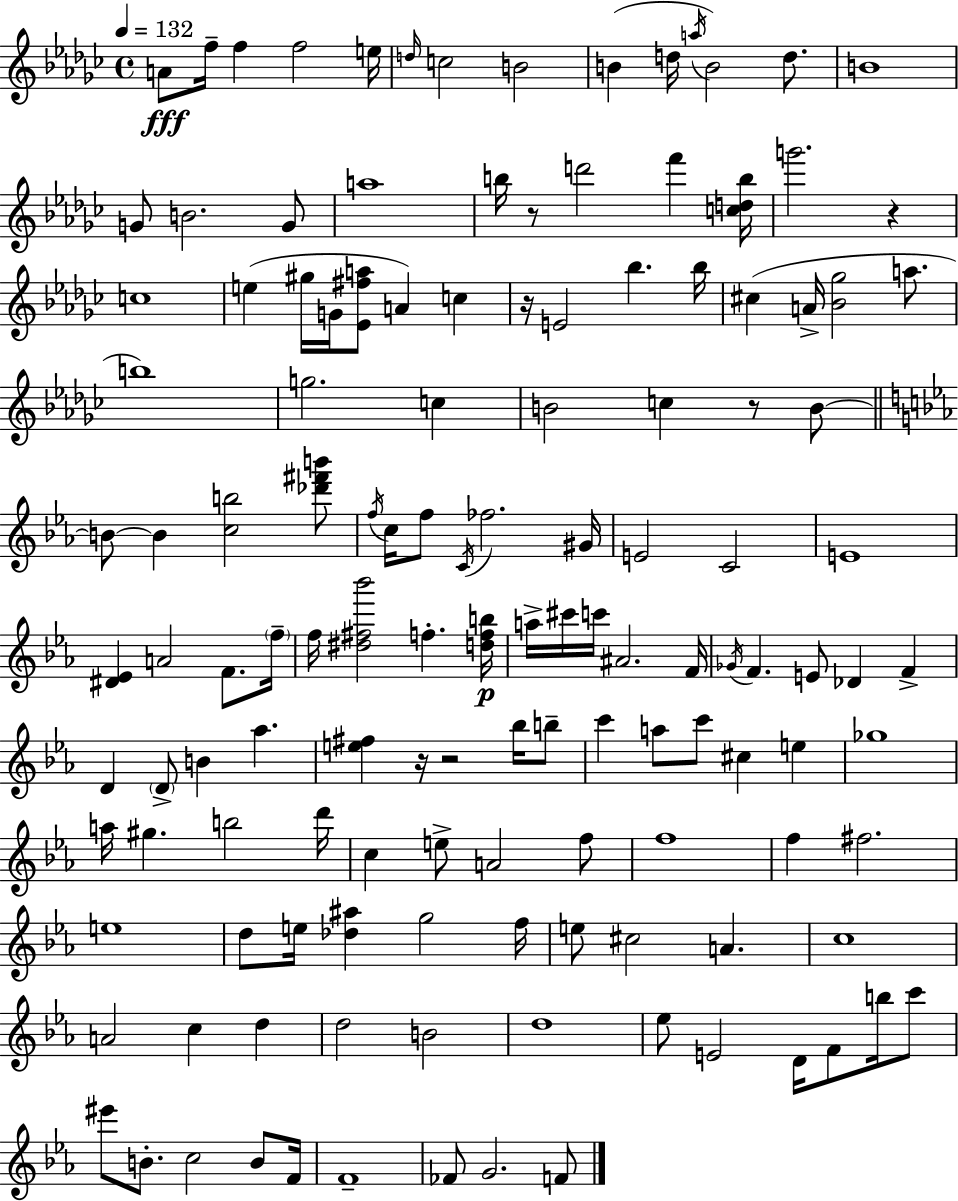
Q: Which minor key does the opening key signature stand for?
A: Eb minor